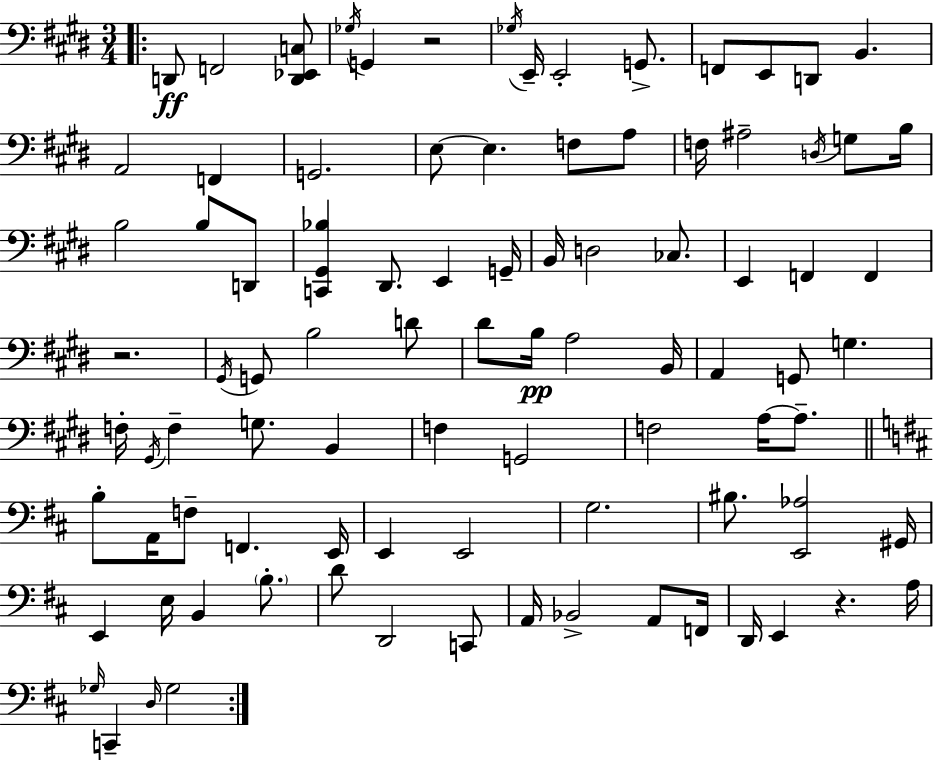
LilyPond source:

{
  \clef bass
  \numericTimeSignature
  \time 3/4
  \key e \major
  \repeat volta 2 { \bar ".|:" d,8\ff f,2 <d, ees, c>8 | \acciaccatura { ges16 } g,4 r2 | \acciaccatura { ges16 } e,16-- e,2-. g,8.-> | f,8 e,8 d,8 b,4. | \break a,2 f,4 | g,2. | e8~ e4. f8 a8 | f16 ais2-- \acciaccatura { d16 } g8 b16 | \break b2 b8 d,8 | <c, gis, bes>4 dis,8. e,4 g,16-- | b,16 d2 ces8. | e,4 f,4 f,4 | \break r2. | \acciaccatura { gis,16 } g,8 b2 d'8 | dis'8 b16\pp a2 b,16 | a,4 g,8 g4. | \break f16-. \acciaccatura { gis,16 } f4-- g8. b,4 | f4 g,2 | f2 a16~ a8.-- | \bar "||" \break \key b \minor b8-. a,16 f8-- f,4. e,16 | e,4 e,2 | g2. | bis8. <e, aes>2 gis,16 | \break e,4 e16 b,4 \parenthesize b8.-. | d'8 d,2 c,8 | a,16 bes,2-> a,8 f,16 | d,16 e,4 r4. a16 | \break \grace { ges16 } c,4-- \grace { d16 } ges2 | }
}